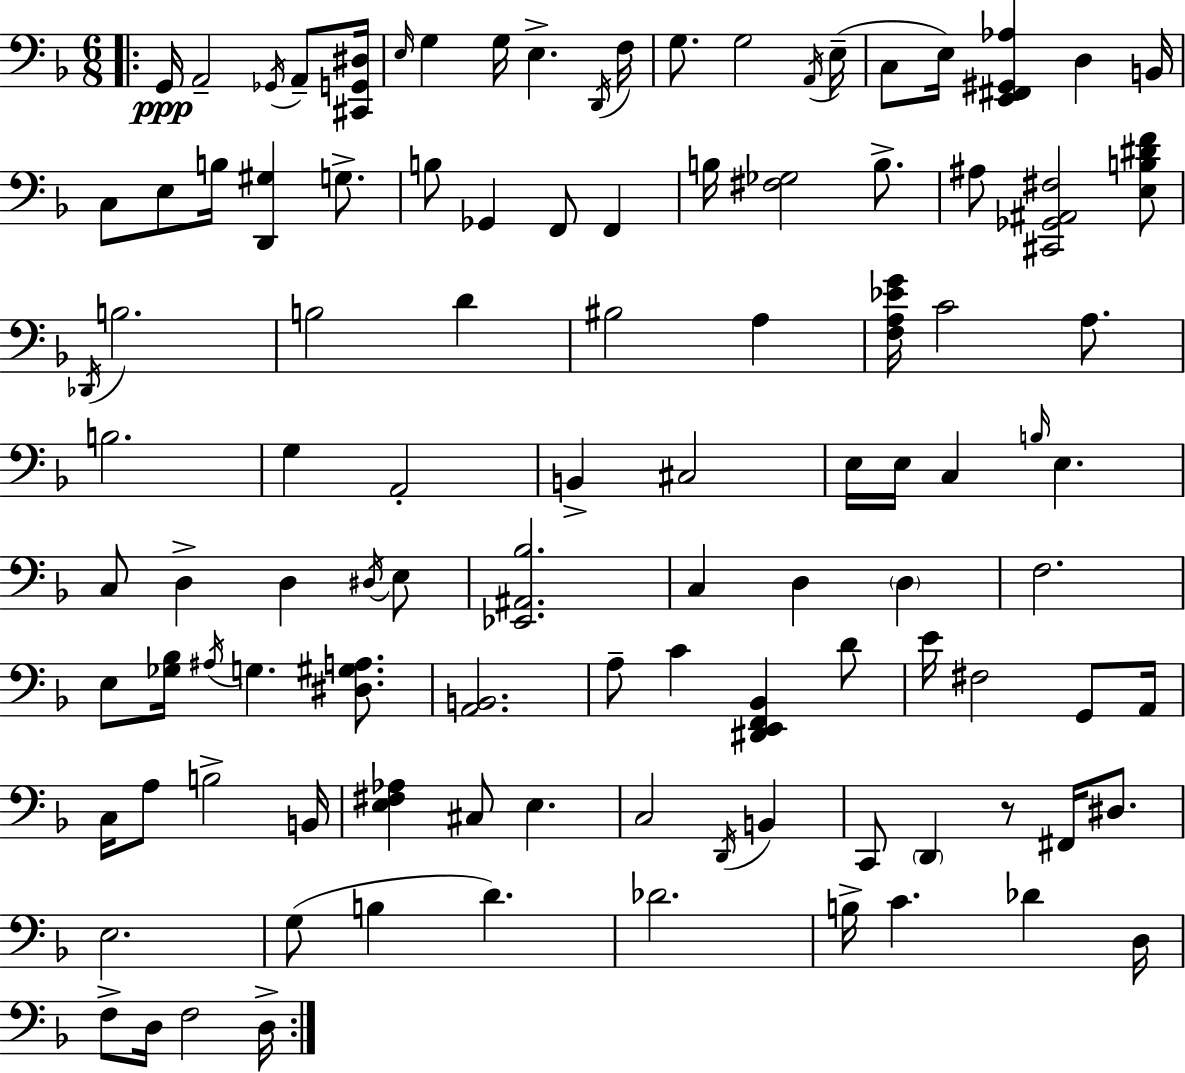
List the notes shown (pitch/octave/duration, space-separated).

G2/s A2/h {Gb2/s} A2/e [C#2,G2,D#3]/s {E3/s} G3/q G3/s E3/q. {D2/s} F3/s G3/e. G3/h {A2/s} E3/s C3/e E3/s [E2,F#2,G#2,Ab3]/q D3/q B2/s C3/e E3/e B3/s [D2,G#3]/q G3/e. B3/e Gb2/q F2/e F2/q B3/s [F#3,Gb3]/h B3/e. A#3/e [C#2,Gb2,A#2,F#3]/h [E3,B3,D#4,F4]/e {Db2/s} B3/h. B3/h D4/q B#3/h A3/q [F3,A3,Eb4,G4]/s C4/h A3/e. B3/h. G3/q A2/h B2/q C#3/h E3/s E3/s C3/q {B3/s} E3/q. C3/e D3/q D3/q {D#3/s} E3/e [Eb2,A#2,Bb3]/h. C3/q D3/q D3/q F3/h. E3/e [Gb3,Bb3]/s {A#3/s} G3/q. [D#3,G#3,A3]/e. [A2,B2]/h. A3/e C4/q [D#2,E2,F2,Bb2]/q D4/e E4/s F#3/h G2/e A2/s C3/s A3/e B3/h B2/s [E3,F#3,Ab3]/q C#3/e E3/q. C3/h {D2/s} B2/q C2/e D2/q R/e F#2/s D#3/e. E3/h. G3/e B3/q D4/q. Db4/h. B3/s C4/q. Db4/q D3/s F3/e D3/s F3/h D3/s